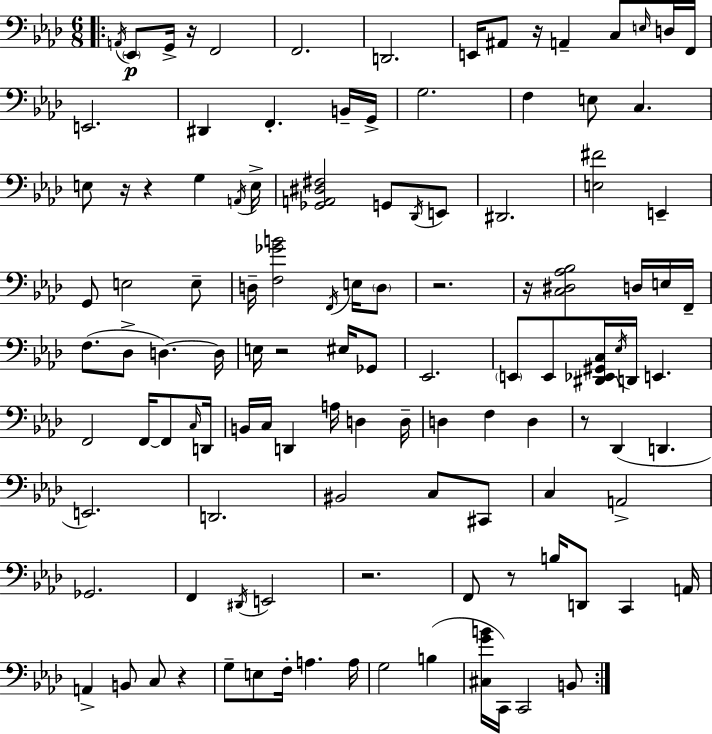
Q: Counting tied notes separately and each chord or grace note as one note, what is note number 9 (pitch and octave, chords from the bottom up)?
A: A2